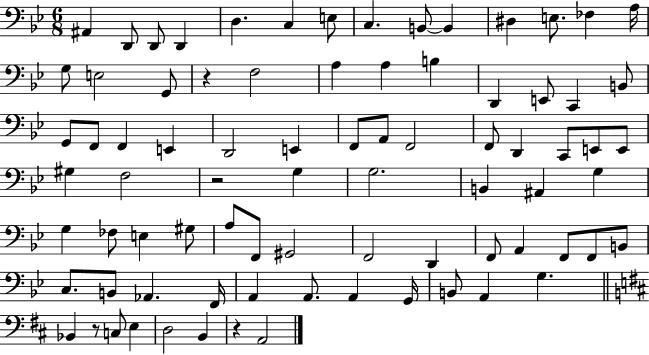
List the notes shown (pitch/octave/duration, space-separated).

A#2/q D2/e D2/e D2/q D3/q. C3/q E3/e C3/q. B2/e B2/q D#3/q E3/e. Fb3/q A3/s G3/e E3/h G2/e R/q F3/h A3/q A3/q B3/q D2/q E2/e C2/q B2/e G2/e F2/e F2/q E2/q D2/h E2/q F2/e A2/e F2/h F2/e D2/q C2/e E2/e E2/e G#3/q F3/h R/h G3/q G3/h. B2/q A#2/q G3/q G3/q Fb3/e E3/q G#3/e A3/e F2/e G#2/h F2/h D2/q F2/e A2/q F2/e F2/e B2/e C3/e. B2/e Ab2/q. F2/s A2/q A2/e. A2/q G2/s B2/e A2/q G3/q. Bb2/q R/e C3/e E3/q D3/h B2/q R/q A2/h